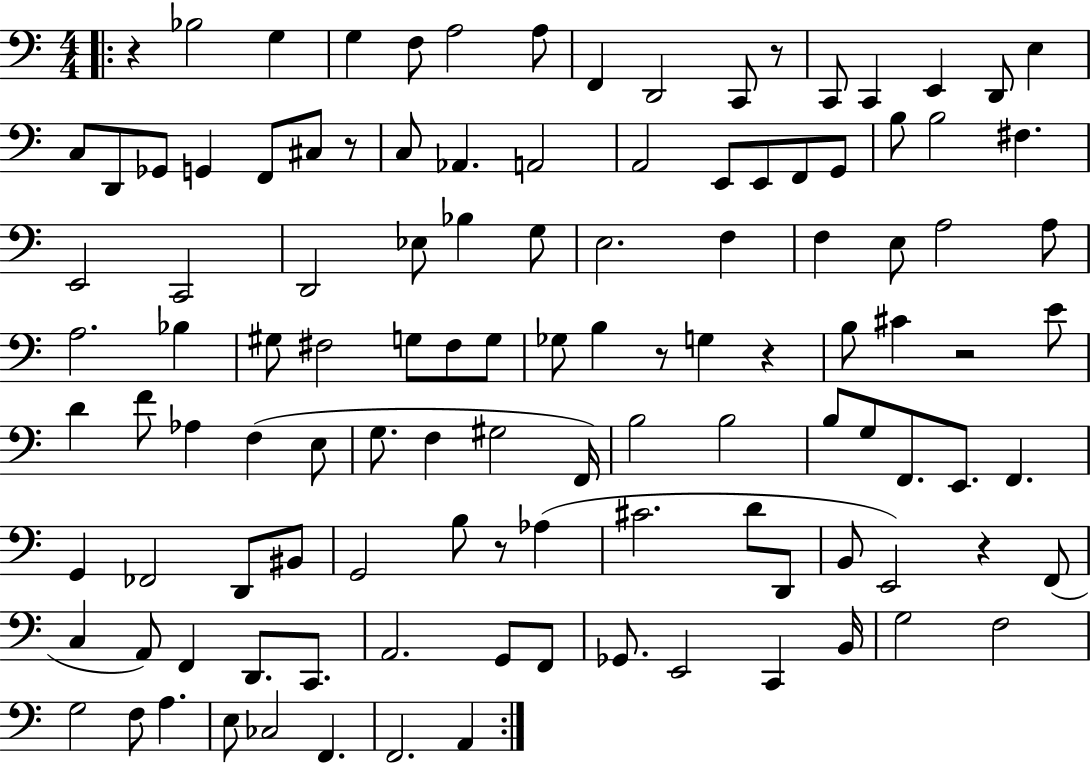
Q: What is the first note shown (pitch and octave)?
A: Bb3